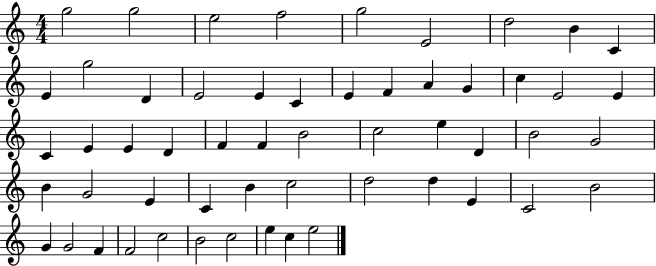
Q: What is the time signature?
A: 4/4